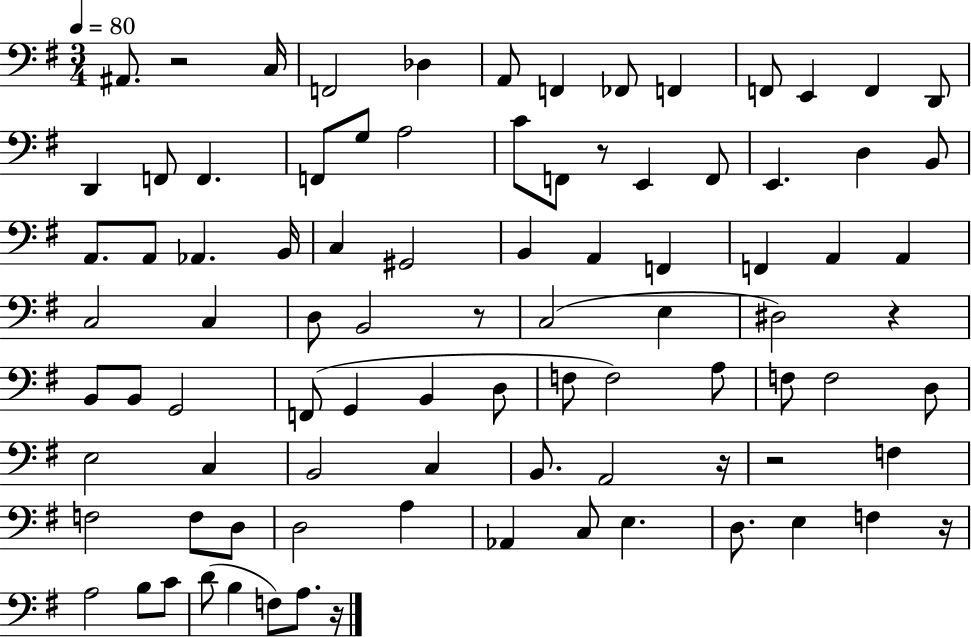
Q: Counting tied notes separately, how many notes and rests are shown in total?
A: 90